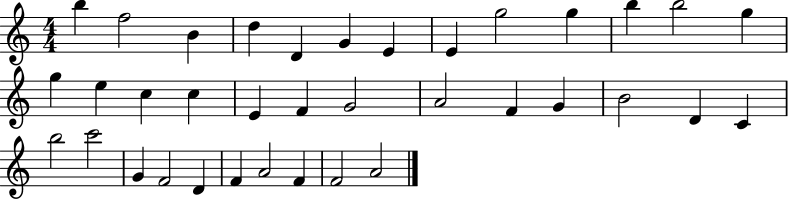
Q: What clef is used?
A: treble